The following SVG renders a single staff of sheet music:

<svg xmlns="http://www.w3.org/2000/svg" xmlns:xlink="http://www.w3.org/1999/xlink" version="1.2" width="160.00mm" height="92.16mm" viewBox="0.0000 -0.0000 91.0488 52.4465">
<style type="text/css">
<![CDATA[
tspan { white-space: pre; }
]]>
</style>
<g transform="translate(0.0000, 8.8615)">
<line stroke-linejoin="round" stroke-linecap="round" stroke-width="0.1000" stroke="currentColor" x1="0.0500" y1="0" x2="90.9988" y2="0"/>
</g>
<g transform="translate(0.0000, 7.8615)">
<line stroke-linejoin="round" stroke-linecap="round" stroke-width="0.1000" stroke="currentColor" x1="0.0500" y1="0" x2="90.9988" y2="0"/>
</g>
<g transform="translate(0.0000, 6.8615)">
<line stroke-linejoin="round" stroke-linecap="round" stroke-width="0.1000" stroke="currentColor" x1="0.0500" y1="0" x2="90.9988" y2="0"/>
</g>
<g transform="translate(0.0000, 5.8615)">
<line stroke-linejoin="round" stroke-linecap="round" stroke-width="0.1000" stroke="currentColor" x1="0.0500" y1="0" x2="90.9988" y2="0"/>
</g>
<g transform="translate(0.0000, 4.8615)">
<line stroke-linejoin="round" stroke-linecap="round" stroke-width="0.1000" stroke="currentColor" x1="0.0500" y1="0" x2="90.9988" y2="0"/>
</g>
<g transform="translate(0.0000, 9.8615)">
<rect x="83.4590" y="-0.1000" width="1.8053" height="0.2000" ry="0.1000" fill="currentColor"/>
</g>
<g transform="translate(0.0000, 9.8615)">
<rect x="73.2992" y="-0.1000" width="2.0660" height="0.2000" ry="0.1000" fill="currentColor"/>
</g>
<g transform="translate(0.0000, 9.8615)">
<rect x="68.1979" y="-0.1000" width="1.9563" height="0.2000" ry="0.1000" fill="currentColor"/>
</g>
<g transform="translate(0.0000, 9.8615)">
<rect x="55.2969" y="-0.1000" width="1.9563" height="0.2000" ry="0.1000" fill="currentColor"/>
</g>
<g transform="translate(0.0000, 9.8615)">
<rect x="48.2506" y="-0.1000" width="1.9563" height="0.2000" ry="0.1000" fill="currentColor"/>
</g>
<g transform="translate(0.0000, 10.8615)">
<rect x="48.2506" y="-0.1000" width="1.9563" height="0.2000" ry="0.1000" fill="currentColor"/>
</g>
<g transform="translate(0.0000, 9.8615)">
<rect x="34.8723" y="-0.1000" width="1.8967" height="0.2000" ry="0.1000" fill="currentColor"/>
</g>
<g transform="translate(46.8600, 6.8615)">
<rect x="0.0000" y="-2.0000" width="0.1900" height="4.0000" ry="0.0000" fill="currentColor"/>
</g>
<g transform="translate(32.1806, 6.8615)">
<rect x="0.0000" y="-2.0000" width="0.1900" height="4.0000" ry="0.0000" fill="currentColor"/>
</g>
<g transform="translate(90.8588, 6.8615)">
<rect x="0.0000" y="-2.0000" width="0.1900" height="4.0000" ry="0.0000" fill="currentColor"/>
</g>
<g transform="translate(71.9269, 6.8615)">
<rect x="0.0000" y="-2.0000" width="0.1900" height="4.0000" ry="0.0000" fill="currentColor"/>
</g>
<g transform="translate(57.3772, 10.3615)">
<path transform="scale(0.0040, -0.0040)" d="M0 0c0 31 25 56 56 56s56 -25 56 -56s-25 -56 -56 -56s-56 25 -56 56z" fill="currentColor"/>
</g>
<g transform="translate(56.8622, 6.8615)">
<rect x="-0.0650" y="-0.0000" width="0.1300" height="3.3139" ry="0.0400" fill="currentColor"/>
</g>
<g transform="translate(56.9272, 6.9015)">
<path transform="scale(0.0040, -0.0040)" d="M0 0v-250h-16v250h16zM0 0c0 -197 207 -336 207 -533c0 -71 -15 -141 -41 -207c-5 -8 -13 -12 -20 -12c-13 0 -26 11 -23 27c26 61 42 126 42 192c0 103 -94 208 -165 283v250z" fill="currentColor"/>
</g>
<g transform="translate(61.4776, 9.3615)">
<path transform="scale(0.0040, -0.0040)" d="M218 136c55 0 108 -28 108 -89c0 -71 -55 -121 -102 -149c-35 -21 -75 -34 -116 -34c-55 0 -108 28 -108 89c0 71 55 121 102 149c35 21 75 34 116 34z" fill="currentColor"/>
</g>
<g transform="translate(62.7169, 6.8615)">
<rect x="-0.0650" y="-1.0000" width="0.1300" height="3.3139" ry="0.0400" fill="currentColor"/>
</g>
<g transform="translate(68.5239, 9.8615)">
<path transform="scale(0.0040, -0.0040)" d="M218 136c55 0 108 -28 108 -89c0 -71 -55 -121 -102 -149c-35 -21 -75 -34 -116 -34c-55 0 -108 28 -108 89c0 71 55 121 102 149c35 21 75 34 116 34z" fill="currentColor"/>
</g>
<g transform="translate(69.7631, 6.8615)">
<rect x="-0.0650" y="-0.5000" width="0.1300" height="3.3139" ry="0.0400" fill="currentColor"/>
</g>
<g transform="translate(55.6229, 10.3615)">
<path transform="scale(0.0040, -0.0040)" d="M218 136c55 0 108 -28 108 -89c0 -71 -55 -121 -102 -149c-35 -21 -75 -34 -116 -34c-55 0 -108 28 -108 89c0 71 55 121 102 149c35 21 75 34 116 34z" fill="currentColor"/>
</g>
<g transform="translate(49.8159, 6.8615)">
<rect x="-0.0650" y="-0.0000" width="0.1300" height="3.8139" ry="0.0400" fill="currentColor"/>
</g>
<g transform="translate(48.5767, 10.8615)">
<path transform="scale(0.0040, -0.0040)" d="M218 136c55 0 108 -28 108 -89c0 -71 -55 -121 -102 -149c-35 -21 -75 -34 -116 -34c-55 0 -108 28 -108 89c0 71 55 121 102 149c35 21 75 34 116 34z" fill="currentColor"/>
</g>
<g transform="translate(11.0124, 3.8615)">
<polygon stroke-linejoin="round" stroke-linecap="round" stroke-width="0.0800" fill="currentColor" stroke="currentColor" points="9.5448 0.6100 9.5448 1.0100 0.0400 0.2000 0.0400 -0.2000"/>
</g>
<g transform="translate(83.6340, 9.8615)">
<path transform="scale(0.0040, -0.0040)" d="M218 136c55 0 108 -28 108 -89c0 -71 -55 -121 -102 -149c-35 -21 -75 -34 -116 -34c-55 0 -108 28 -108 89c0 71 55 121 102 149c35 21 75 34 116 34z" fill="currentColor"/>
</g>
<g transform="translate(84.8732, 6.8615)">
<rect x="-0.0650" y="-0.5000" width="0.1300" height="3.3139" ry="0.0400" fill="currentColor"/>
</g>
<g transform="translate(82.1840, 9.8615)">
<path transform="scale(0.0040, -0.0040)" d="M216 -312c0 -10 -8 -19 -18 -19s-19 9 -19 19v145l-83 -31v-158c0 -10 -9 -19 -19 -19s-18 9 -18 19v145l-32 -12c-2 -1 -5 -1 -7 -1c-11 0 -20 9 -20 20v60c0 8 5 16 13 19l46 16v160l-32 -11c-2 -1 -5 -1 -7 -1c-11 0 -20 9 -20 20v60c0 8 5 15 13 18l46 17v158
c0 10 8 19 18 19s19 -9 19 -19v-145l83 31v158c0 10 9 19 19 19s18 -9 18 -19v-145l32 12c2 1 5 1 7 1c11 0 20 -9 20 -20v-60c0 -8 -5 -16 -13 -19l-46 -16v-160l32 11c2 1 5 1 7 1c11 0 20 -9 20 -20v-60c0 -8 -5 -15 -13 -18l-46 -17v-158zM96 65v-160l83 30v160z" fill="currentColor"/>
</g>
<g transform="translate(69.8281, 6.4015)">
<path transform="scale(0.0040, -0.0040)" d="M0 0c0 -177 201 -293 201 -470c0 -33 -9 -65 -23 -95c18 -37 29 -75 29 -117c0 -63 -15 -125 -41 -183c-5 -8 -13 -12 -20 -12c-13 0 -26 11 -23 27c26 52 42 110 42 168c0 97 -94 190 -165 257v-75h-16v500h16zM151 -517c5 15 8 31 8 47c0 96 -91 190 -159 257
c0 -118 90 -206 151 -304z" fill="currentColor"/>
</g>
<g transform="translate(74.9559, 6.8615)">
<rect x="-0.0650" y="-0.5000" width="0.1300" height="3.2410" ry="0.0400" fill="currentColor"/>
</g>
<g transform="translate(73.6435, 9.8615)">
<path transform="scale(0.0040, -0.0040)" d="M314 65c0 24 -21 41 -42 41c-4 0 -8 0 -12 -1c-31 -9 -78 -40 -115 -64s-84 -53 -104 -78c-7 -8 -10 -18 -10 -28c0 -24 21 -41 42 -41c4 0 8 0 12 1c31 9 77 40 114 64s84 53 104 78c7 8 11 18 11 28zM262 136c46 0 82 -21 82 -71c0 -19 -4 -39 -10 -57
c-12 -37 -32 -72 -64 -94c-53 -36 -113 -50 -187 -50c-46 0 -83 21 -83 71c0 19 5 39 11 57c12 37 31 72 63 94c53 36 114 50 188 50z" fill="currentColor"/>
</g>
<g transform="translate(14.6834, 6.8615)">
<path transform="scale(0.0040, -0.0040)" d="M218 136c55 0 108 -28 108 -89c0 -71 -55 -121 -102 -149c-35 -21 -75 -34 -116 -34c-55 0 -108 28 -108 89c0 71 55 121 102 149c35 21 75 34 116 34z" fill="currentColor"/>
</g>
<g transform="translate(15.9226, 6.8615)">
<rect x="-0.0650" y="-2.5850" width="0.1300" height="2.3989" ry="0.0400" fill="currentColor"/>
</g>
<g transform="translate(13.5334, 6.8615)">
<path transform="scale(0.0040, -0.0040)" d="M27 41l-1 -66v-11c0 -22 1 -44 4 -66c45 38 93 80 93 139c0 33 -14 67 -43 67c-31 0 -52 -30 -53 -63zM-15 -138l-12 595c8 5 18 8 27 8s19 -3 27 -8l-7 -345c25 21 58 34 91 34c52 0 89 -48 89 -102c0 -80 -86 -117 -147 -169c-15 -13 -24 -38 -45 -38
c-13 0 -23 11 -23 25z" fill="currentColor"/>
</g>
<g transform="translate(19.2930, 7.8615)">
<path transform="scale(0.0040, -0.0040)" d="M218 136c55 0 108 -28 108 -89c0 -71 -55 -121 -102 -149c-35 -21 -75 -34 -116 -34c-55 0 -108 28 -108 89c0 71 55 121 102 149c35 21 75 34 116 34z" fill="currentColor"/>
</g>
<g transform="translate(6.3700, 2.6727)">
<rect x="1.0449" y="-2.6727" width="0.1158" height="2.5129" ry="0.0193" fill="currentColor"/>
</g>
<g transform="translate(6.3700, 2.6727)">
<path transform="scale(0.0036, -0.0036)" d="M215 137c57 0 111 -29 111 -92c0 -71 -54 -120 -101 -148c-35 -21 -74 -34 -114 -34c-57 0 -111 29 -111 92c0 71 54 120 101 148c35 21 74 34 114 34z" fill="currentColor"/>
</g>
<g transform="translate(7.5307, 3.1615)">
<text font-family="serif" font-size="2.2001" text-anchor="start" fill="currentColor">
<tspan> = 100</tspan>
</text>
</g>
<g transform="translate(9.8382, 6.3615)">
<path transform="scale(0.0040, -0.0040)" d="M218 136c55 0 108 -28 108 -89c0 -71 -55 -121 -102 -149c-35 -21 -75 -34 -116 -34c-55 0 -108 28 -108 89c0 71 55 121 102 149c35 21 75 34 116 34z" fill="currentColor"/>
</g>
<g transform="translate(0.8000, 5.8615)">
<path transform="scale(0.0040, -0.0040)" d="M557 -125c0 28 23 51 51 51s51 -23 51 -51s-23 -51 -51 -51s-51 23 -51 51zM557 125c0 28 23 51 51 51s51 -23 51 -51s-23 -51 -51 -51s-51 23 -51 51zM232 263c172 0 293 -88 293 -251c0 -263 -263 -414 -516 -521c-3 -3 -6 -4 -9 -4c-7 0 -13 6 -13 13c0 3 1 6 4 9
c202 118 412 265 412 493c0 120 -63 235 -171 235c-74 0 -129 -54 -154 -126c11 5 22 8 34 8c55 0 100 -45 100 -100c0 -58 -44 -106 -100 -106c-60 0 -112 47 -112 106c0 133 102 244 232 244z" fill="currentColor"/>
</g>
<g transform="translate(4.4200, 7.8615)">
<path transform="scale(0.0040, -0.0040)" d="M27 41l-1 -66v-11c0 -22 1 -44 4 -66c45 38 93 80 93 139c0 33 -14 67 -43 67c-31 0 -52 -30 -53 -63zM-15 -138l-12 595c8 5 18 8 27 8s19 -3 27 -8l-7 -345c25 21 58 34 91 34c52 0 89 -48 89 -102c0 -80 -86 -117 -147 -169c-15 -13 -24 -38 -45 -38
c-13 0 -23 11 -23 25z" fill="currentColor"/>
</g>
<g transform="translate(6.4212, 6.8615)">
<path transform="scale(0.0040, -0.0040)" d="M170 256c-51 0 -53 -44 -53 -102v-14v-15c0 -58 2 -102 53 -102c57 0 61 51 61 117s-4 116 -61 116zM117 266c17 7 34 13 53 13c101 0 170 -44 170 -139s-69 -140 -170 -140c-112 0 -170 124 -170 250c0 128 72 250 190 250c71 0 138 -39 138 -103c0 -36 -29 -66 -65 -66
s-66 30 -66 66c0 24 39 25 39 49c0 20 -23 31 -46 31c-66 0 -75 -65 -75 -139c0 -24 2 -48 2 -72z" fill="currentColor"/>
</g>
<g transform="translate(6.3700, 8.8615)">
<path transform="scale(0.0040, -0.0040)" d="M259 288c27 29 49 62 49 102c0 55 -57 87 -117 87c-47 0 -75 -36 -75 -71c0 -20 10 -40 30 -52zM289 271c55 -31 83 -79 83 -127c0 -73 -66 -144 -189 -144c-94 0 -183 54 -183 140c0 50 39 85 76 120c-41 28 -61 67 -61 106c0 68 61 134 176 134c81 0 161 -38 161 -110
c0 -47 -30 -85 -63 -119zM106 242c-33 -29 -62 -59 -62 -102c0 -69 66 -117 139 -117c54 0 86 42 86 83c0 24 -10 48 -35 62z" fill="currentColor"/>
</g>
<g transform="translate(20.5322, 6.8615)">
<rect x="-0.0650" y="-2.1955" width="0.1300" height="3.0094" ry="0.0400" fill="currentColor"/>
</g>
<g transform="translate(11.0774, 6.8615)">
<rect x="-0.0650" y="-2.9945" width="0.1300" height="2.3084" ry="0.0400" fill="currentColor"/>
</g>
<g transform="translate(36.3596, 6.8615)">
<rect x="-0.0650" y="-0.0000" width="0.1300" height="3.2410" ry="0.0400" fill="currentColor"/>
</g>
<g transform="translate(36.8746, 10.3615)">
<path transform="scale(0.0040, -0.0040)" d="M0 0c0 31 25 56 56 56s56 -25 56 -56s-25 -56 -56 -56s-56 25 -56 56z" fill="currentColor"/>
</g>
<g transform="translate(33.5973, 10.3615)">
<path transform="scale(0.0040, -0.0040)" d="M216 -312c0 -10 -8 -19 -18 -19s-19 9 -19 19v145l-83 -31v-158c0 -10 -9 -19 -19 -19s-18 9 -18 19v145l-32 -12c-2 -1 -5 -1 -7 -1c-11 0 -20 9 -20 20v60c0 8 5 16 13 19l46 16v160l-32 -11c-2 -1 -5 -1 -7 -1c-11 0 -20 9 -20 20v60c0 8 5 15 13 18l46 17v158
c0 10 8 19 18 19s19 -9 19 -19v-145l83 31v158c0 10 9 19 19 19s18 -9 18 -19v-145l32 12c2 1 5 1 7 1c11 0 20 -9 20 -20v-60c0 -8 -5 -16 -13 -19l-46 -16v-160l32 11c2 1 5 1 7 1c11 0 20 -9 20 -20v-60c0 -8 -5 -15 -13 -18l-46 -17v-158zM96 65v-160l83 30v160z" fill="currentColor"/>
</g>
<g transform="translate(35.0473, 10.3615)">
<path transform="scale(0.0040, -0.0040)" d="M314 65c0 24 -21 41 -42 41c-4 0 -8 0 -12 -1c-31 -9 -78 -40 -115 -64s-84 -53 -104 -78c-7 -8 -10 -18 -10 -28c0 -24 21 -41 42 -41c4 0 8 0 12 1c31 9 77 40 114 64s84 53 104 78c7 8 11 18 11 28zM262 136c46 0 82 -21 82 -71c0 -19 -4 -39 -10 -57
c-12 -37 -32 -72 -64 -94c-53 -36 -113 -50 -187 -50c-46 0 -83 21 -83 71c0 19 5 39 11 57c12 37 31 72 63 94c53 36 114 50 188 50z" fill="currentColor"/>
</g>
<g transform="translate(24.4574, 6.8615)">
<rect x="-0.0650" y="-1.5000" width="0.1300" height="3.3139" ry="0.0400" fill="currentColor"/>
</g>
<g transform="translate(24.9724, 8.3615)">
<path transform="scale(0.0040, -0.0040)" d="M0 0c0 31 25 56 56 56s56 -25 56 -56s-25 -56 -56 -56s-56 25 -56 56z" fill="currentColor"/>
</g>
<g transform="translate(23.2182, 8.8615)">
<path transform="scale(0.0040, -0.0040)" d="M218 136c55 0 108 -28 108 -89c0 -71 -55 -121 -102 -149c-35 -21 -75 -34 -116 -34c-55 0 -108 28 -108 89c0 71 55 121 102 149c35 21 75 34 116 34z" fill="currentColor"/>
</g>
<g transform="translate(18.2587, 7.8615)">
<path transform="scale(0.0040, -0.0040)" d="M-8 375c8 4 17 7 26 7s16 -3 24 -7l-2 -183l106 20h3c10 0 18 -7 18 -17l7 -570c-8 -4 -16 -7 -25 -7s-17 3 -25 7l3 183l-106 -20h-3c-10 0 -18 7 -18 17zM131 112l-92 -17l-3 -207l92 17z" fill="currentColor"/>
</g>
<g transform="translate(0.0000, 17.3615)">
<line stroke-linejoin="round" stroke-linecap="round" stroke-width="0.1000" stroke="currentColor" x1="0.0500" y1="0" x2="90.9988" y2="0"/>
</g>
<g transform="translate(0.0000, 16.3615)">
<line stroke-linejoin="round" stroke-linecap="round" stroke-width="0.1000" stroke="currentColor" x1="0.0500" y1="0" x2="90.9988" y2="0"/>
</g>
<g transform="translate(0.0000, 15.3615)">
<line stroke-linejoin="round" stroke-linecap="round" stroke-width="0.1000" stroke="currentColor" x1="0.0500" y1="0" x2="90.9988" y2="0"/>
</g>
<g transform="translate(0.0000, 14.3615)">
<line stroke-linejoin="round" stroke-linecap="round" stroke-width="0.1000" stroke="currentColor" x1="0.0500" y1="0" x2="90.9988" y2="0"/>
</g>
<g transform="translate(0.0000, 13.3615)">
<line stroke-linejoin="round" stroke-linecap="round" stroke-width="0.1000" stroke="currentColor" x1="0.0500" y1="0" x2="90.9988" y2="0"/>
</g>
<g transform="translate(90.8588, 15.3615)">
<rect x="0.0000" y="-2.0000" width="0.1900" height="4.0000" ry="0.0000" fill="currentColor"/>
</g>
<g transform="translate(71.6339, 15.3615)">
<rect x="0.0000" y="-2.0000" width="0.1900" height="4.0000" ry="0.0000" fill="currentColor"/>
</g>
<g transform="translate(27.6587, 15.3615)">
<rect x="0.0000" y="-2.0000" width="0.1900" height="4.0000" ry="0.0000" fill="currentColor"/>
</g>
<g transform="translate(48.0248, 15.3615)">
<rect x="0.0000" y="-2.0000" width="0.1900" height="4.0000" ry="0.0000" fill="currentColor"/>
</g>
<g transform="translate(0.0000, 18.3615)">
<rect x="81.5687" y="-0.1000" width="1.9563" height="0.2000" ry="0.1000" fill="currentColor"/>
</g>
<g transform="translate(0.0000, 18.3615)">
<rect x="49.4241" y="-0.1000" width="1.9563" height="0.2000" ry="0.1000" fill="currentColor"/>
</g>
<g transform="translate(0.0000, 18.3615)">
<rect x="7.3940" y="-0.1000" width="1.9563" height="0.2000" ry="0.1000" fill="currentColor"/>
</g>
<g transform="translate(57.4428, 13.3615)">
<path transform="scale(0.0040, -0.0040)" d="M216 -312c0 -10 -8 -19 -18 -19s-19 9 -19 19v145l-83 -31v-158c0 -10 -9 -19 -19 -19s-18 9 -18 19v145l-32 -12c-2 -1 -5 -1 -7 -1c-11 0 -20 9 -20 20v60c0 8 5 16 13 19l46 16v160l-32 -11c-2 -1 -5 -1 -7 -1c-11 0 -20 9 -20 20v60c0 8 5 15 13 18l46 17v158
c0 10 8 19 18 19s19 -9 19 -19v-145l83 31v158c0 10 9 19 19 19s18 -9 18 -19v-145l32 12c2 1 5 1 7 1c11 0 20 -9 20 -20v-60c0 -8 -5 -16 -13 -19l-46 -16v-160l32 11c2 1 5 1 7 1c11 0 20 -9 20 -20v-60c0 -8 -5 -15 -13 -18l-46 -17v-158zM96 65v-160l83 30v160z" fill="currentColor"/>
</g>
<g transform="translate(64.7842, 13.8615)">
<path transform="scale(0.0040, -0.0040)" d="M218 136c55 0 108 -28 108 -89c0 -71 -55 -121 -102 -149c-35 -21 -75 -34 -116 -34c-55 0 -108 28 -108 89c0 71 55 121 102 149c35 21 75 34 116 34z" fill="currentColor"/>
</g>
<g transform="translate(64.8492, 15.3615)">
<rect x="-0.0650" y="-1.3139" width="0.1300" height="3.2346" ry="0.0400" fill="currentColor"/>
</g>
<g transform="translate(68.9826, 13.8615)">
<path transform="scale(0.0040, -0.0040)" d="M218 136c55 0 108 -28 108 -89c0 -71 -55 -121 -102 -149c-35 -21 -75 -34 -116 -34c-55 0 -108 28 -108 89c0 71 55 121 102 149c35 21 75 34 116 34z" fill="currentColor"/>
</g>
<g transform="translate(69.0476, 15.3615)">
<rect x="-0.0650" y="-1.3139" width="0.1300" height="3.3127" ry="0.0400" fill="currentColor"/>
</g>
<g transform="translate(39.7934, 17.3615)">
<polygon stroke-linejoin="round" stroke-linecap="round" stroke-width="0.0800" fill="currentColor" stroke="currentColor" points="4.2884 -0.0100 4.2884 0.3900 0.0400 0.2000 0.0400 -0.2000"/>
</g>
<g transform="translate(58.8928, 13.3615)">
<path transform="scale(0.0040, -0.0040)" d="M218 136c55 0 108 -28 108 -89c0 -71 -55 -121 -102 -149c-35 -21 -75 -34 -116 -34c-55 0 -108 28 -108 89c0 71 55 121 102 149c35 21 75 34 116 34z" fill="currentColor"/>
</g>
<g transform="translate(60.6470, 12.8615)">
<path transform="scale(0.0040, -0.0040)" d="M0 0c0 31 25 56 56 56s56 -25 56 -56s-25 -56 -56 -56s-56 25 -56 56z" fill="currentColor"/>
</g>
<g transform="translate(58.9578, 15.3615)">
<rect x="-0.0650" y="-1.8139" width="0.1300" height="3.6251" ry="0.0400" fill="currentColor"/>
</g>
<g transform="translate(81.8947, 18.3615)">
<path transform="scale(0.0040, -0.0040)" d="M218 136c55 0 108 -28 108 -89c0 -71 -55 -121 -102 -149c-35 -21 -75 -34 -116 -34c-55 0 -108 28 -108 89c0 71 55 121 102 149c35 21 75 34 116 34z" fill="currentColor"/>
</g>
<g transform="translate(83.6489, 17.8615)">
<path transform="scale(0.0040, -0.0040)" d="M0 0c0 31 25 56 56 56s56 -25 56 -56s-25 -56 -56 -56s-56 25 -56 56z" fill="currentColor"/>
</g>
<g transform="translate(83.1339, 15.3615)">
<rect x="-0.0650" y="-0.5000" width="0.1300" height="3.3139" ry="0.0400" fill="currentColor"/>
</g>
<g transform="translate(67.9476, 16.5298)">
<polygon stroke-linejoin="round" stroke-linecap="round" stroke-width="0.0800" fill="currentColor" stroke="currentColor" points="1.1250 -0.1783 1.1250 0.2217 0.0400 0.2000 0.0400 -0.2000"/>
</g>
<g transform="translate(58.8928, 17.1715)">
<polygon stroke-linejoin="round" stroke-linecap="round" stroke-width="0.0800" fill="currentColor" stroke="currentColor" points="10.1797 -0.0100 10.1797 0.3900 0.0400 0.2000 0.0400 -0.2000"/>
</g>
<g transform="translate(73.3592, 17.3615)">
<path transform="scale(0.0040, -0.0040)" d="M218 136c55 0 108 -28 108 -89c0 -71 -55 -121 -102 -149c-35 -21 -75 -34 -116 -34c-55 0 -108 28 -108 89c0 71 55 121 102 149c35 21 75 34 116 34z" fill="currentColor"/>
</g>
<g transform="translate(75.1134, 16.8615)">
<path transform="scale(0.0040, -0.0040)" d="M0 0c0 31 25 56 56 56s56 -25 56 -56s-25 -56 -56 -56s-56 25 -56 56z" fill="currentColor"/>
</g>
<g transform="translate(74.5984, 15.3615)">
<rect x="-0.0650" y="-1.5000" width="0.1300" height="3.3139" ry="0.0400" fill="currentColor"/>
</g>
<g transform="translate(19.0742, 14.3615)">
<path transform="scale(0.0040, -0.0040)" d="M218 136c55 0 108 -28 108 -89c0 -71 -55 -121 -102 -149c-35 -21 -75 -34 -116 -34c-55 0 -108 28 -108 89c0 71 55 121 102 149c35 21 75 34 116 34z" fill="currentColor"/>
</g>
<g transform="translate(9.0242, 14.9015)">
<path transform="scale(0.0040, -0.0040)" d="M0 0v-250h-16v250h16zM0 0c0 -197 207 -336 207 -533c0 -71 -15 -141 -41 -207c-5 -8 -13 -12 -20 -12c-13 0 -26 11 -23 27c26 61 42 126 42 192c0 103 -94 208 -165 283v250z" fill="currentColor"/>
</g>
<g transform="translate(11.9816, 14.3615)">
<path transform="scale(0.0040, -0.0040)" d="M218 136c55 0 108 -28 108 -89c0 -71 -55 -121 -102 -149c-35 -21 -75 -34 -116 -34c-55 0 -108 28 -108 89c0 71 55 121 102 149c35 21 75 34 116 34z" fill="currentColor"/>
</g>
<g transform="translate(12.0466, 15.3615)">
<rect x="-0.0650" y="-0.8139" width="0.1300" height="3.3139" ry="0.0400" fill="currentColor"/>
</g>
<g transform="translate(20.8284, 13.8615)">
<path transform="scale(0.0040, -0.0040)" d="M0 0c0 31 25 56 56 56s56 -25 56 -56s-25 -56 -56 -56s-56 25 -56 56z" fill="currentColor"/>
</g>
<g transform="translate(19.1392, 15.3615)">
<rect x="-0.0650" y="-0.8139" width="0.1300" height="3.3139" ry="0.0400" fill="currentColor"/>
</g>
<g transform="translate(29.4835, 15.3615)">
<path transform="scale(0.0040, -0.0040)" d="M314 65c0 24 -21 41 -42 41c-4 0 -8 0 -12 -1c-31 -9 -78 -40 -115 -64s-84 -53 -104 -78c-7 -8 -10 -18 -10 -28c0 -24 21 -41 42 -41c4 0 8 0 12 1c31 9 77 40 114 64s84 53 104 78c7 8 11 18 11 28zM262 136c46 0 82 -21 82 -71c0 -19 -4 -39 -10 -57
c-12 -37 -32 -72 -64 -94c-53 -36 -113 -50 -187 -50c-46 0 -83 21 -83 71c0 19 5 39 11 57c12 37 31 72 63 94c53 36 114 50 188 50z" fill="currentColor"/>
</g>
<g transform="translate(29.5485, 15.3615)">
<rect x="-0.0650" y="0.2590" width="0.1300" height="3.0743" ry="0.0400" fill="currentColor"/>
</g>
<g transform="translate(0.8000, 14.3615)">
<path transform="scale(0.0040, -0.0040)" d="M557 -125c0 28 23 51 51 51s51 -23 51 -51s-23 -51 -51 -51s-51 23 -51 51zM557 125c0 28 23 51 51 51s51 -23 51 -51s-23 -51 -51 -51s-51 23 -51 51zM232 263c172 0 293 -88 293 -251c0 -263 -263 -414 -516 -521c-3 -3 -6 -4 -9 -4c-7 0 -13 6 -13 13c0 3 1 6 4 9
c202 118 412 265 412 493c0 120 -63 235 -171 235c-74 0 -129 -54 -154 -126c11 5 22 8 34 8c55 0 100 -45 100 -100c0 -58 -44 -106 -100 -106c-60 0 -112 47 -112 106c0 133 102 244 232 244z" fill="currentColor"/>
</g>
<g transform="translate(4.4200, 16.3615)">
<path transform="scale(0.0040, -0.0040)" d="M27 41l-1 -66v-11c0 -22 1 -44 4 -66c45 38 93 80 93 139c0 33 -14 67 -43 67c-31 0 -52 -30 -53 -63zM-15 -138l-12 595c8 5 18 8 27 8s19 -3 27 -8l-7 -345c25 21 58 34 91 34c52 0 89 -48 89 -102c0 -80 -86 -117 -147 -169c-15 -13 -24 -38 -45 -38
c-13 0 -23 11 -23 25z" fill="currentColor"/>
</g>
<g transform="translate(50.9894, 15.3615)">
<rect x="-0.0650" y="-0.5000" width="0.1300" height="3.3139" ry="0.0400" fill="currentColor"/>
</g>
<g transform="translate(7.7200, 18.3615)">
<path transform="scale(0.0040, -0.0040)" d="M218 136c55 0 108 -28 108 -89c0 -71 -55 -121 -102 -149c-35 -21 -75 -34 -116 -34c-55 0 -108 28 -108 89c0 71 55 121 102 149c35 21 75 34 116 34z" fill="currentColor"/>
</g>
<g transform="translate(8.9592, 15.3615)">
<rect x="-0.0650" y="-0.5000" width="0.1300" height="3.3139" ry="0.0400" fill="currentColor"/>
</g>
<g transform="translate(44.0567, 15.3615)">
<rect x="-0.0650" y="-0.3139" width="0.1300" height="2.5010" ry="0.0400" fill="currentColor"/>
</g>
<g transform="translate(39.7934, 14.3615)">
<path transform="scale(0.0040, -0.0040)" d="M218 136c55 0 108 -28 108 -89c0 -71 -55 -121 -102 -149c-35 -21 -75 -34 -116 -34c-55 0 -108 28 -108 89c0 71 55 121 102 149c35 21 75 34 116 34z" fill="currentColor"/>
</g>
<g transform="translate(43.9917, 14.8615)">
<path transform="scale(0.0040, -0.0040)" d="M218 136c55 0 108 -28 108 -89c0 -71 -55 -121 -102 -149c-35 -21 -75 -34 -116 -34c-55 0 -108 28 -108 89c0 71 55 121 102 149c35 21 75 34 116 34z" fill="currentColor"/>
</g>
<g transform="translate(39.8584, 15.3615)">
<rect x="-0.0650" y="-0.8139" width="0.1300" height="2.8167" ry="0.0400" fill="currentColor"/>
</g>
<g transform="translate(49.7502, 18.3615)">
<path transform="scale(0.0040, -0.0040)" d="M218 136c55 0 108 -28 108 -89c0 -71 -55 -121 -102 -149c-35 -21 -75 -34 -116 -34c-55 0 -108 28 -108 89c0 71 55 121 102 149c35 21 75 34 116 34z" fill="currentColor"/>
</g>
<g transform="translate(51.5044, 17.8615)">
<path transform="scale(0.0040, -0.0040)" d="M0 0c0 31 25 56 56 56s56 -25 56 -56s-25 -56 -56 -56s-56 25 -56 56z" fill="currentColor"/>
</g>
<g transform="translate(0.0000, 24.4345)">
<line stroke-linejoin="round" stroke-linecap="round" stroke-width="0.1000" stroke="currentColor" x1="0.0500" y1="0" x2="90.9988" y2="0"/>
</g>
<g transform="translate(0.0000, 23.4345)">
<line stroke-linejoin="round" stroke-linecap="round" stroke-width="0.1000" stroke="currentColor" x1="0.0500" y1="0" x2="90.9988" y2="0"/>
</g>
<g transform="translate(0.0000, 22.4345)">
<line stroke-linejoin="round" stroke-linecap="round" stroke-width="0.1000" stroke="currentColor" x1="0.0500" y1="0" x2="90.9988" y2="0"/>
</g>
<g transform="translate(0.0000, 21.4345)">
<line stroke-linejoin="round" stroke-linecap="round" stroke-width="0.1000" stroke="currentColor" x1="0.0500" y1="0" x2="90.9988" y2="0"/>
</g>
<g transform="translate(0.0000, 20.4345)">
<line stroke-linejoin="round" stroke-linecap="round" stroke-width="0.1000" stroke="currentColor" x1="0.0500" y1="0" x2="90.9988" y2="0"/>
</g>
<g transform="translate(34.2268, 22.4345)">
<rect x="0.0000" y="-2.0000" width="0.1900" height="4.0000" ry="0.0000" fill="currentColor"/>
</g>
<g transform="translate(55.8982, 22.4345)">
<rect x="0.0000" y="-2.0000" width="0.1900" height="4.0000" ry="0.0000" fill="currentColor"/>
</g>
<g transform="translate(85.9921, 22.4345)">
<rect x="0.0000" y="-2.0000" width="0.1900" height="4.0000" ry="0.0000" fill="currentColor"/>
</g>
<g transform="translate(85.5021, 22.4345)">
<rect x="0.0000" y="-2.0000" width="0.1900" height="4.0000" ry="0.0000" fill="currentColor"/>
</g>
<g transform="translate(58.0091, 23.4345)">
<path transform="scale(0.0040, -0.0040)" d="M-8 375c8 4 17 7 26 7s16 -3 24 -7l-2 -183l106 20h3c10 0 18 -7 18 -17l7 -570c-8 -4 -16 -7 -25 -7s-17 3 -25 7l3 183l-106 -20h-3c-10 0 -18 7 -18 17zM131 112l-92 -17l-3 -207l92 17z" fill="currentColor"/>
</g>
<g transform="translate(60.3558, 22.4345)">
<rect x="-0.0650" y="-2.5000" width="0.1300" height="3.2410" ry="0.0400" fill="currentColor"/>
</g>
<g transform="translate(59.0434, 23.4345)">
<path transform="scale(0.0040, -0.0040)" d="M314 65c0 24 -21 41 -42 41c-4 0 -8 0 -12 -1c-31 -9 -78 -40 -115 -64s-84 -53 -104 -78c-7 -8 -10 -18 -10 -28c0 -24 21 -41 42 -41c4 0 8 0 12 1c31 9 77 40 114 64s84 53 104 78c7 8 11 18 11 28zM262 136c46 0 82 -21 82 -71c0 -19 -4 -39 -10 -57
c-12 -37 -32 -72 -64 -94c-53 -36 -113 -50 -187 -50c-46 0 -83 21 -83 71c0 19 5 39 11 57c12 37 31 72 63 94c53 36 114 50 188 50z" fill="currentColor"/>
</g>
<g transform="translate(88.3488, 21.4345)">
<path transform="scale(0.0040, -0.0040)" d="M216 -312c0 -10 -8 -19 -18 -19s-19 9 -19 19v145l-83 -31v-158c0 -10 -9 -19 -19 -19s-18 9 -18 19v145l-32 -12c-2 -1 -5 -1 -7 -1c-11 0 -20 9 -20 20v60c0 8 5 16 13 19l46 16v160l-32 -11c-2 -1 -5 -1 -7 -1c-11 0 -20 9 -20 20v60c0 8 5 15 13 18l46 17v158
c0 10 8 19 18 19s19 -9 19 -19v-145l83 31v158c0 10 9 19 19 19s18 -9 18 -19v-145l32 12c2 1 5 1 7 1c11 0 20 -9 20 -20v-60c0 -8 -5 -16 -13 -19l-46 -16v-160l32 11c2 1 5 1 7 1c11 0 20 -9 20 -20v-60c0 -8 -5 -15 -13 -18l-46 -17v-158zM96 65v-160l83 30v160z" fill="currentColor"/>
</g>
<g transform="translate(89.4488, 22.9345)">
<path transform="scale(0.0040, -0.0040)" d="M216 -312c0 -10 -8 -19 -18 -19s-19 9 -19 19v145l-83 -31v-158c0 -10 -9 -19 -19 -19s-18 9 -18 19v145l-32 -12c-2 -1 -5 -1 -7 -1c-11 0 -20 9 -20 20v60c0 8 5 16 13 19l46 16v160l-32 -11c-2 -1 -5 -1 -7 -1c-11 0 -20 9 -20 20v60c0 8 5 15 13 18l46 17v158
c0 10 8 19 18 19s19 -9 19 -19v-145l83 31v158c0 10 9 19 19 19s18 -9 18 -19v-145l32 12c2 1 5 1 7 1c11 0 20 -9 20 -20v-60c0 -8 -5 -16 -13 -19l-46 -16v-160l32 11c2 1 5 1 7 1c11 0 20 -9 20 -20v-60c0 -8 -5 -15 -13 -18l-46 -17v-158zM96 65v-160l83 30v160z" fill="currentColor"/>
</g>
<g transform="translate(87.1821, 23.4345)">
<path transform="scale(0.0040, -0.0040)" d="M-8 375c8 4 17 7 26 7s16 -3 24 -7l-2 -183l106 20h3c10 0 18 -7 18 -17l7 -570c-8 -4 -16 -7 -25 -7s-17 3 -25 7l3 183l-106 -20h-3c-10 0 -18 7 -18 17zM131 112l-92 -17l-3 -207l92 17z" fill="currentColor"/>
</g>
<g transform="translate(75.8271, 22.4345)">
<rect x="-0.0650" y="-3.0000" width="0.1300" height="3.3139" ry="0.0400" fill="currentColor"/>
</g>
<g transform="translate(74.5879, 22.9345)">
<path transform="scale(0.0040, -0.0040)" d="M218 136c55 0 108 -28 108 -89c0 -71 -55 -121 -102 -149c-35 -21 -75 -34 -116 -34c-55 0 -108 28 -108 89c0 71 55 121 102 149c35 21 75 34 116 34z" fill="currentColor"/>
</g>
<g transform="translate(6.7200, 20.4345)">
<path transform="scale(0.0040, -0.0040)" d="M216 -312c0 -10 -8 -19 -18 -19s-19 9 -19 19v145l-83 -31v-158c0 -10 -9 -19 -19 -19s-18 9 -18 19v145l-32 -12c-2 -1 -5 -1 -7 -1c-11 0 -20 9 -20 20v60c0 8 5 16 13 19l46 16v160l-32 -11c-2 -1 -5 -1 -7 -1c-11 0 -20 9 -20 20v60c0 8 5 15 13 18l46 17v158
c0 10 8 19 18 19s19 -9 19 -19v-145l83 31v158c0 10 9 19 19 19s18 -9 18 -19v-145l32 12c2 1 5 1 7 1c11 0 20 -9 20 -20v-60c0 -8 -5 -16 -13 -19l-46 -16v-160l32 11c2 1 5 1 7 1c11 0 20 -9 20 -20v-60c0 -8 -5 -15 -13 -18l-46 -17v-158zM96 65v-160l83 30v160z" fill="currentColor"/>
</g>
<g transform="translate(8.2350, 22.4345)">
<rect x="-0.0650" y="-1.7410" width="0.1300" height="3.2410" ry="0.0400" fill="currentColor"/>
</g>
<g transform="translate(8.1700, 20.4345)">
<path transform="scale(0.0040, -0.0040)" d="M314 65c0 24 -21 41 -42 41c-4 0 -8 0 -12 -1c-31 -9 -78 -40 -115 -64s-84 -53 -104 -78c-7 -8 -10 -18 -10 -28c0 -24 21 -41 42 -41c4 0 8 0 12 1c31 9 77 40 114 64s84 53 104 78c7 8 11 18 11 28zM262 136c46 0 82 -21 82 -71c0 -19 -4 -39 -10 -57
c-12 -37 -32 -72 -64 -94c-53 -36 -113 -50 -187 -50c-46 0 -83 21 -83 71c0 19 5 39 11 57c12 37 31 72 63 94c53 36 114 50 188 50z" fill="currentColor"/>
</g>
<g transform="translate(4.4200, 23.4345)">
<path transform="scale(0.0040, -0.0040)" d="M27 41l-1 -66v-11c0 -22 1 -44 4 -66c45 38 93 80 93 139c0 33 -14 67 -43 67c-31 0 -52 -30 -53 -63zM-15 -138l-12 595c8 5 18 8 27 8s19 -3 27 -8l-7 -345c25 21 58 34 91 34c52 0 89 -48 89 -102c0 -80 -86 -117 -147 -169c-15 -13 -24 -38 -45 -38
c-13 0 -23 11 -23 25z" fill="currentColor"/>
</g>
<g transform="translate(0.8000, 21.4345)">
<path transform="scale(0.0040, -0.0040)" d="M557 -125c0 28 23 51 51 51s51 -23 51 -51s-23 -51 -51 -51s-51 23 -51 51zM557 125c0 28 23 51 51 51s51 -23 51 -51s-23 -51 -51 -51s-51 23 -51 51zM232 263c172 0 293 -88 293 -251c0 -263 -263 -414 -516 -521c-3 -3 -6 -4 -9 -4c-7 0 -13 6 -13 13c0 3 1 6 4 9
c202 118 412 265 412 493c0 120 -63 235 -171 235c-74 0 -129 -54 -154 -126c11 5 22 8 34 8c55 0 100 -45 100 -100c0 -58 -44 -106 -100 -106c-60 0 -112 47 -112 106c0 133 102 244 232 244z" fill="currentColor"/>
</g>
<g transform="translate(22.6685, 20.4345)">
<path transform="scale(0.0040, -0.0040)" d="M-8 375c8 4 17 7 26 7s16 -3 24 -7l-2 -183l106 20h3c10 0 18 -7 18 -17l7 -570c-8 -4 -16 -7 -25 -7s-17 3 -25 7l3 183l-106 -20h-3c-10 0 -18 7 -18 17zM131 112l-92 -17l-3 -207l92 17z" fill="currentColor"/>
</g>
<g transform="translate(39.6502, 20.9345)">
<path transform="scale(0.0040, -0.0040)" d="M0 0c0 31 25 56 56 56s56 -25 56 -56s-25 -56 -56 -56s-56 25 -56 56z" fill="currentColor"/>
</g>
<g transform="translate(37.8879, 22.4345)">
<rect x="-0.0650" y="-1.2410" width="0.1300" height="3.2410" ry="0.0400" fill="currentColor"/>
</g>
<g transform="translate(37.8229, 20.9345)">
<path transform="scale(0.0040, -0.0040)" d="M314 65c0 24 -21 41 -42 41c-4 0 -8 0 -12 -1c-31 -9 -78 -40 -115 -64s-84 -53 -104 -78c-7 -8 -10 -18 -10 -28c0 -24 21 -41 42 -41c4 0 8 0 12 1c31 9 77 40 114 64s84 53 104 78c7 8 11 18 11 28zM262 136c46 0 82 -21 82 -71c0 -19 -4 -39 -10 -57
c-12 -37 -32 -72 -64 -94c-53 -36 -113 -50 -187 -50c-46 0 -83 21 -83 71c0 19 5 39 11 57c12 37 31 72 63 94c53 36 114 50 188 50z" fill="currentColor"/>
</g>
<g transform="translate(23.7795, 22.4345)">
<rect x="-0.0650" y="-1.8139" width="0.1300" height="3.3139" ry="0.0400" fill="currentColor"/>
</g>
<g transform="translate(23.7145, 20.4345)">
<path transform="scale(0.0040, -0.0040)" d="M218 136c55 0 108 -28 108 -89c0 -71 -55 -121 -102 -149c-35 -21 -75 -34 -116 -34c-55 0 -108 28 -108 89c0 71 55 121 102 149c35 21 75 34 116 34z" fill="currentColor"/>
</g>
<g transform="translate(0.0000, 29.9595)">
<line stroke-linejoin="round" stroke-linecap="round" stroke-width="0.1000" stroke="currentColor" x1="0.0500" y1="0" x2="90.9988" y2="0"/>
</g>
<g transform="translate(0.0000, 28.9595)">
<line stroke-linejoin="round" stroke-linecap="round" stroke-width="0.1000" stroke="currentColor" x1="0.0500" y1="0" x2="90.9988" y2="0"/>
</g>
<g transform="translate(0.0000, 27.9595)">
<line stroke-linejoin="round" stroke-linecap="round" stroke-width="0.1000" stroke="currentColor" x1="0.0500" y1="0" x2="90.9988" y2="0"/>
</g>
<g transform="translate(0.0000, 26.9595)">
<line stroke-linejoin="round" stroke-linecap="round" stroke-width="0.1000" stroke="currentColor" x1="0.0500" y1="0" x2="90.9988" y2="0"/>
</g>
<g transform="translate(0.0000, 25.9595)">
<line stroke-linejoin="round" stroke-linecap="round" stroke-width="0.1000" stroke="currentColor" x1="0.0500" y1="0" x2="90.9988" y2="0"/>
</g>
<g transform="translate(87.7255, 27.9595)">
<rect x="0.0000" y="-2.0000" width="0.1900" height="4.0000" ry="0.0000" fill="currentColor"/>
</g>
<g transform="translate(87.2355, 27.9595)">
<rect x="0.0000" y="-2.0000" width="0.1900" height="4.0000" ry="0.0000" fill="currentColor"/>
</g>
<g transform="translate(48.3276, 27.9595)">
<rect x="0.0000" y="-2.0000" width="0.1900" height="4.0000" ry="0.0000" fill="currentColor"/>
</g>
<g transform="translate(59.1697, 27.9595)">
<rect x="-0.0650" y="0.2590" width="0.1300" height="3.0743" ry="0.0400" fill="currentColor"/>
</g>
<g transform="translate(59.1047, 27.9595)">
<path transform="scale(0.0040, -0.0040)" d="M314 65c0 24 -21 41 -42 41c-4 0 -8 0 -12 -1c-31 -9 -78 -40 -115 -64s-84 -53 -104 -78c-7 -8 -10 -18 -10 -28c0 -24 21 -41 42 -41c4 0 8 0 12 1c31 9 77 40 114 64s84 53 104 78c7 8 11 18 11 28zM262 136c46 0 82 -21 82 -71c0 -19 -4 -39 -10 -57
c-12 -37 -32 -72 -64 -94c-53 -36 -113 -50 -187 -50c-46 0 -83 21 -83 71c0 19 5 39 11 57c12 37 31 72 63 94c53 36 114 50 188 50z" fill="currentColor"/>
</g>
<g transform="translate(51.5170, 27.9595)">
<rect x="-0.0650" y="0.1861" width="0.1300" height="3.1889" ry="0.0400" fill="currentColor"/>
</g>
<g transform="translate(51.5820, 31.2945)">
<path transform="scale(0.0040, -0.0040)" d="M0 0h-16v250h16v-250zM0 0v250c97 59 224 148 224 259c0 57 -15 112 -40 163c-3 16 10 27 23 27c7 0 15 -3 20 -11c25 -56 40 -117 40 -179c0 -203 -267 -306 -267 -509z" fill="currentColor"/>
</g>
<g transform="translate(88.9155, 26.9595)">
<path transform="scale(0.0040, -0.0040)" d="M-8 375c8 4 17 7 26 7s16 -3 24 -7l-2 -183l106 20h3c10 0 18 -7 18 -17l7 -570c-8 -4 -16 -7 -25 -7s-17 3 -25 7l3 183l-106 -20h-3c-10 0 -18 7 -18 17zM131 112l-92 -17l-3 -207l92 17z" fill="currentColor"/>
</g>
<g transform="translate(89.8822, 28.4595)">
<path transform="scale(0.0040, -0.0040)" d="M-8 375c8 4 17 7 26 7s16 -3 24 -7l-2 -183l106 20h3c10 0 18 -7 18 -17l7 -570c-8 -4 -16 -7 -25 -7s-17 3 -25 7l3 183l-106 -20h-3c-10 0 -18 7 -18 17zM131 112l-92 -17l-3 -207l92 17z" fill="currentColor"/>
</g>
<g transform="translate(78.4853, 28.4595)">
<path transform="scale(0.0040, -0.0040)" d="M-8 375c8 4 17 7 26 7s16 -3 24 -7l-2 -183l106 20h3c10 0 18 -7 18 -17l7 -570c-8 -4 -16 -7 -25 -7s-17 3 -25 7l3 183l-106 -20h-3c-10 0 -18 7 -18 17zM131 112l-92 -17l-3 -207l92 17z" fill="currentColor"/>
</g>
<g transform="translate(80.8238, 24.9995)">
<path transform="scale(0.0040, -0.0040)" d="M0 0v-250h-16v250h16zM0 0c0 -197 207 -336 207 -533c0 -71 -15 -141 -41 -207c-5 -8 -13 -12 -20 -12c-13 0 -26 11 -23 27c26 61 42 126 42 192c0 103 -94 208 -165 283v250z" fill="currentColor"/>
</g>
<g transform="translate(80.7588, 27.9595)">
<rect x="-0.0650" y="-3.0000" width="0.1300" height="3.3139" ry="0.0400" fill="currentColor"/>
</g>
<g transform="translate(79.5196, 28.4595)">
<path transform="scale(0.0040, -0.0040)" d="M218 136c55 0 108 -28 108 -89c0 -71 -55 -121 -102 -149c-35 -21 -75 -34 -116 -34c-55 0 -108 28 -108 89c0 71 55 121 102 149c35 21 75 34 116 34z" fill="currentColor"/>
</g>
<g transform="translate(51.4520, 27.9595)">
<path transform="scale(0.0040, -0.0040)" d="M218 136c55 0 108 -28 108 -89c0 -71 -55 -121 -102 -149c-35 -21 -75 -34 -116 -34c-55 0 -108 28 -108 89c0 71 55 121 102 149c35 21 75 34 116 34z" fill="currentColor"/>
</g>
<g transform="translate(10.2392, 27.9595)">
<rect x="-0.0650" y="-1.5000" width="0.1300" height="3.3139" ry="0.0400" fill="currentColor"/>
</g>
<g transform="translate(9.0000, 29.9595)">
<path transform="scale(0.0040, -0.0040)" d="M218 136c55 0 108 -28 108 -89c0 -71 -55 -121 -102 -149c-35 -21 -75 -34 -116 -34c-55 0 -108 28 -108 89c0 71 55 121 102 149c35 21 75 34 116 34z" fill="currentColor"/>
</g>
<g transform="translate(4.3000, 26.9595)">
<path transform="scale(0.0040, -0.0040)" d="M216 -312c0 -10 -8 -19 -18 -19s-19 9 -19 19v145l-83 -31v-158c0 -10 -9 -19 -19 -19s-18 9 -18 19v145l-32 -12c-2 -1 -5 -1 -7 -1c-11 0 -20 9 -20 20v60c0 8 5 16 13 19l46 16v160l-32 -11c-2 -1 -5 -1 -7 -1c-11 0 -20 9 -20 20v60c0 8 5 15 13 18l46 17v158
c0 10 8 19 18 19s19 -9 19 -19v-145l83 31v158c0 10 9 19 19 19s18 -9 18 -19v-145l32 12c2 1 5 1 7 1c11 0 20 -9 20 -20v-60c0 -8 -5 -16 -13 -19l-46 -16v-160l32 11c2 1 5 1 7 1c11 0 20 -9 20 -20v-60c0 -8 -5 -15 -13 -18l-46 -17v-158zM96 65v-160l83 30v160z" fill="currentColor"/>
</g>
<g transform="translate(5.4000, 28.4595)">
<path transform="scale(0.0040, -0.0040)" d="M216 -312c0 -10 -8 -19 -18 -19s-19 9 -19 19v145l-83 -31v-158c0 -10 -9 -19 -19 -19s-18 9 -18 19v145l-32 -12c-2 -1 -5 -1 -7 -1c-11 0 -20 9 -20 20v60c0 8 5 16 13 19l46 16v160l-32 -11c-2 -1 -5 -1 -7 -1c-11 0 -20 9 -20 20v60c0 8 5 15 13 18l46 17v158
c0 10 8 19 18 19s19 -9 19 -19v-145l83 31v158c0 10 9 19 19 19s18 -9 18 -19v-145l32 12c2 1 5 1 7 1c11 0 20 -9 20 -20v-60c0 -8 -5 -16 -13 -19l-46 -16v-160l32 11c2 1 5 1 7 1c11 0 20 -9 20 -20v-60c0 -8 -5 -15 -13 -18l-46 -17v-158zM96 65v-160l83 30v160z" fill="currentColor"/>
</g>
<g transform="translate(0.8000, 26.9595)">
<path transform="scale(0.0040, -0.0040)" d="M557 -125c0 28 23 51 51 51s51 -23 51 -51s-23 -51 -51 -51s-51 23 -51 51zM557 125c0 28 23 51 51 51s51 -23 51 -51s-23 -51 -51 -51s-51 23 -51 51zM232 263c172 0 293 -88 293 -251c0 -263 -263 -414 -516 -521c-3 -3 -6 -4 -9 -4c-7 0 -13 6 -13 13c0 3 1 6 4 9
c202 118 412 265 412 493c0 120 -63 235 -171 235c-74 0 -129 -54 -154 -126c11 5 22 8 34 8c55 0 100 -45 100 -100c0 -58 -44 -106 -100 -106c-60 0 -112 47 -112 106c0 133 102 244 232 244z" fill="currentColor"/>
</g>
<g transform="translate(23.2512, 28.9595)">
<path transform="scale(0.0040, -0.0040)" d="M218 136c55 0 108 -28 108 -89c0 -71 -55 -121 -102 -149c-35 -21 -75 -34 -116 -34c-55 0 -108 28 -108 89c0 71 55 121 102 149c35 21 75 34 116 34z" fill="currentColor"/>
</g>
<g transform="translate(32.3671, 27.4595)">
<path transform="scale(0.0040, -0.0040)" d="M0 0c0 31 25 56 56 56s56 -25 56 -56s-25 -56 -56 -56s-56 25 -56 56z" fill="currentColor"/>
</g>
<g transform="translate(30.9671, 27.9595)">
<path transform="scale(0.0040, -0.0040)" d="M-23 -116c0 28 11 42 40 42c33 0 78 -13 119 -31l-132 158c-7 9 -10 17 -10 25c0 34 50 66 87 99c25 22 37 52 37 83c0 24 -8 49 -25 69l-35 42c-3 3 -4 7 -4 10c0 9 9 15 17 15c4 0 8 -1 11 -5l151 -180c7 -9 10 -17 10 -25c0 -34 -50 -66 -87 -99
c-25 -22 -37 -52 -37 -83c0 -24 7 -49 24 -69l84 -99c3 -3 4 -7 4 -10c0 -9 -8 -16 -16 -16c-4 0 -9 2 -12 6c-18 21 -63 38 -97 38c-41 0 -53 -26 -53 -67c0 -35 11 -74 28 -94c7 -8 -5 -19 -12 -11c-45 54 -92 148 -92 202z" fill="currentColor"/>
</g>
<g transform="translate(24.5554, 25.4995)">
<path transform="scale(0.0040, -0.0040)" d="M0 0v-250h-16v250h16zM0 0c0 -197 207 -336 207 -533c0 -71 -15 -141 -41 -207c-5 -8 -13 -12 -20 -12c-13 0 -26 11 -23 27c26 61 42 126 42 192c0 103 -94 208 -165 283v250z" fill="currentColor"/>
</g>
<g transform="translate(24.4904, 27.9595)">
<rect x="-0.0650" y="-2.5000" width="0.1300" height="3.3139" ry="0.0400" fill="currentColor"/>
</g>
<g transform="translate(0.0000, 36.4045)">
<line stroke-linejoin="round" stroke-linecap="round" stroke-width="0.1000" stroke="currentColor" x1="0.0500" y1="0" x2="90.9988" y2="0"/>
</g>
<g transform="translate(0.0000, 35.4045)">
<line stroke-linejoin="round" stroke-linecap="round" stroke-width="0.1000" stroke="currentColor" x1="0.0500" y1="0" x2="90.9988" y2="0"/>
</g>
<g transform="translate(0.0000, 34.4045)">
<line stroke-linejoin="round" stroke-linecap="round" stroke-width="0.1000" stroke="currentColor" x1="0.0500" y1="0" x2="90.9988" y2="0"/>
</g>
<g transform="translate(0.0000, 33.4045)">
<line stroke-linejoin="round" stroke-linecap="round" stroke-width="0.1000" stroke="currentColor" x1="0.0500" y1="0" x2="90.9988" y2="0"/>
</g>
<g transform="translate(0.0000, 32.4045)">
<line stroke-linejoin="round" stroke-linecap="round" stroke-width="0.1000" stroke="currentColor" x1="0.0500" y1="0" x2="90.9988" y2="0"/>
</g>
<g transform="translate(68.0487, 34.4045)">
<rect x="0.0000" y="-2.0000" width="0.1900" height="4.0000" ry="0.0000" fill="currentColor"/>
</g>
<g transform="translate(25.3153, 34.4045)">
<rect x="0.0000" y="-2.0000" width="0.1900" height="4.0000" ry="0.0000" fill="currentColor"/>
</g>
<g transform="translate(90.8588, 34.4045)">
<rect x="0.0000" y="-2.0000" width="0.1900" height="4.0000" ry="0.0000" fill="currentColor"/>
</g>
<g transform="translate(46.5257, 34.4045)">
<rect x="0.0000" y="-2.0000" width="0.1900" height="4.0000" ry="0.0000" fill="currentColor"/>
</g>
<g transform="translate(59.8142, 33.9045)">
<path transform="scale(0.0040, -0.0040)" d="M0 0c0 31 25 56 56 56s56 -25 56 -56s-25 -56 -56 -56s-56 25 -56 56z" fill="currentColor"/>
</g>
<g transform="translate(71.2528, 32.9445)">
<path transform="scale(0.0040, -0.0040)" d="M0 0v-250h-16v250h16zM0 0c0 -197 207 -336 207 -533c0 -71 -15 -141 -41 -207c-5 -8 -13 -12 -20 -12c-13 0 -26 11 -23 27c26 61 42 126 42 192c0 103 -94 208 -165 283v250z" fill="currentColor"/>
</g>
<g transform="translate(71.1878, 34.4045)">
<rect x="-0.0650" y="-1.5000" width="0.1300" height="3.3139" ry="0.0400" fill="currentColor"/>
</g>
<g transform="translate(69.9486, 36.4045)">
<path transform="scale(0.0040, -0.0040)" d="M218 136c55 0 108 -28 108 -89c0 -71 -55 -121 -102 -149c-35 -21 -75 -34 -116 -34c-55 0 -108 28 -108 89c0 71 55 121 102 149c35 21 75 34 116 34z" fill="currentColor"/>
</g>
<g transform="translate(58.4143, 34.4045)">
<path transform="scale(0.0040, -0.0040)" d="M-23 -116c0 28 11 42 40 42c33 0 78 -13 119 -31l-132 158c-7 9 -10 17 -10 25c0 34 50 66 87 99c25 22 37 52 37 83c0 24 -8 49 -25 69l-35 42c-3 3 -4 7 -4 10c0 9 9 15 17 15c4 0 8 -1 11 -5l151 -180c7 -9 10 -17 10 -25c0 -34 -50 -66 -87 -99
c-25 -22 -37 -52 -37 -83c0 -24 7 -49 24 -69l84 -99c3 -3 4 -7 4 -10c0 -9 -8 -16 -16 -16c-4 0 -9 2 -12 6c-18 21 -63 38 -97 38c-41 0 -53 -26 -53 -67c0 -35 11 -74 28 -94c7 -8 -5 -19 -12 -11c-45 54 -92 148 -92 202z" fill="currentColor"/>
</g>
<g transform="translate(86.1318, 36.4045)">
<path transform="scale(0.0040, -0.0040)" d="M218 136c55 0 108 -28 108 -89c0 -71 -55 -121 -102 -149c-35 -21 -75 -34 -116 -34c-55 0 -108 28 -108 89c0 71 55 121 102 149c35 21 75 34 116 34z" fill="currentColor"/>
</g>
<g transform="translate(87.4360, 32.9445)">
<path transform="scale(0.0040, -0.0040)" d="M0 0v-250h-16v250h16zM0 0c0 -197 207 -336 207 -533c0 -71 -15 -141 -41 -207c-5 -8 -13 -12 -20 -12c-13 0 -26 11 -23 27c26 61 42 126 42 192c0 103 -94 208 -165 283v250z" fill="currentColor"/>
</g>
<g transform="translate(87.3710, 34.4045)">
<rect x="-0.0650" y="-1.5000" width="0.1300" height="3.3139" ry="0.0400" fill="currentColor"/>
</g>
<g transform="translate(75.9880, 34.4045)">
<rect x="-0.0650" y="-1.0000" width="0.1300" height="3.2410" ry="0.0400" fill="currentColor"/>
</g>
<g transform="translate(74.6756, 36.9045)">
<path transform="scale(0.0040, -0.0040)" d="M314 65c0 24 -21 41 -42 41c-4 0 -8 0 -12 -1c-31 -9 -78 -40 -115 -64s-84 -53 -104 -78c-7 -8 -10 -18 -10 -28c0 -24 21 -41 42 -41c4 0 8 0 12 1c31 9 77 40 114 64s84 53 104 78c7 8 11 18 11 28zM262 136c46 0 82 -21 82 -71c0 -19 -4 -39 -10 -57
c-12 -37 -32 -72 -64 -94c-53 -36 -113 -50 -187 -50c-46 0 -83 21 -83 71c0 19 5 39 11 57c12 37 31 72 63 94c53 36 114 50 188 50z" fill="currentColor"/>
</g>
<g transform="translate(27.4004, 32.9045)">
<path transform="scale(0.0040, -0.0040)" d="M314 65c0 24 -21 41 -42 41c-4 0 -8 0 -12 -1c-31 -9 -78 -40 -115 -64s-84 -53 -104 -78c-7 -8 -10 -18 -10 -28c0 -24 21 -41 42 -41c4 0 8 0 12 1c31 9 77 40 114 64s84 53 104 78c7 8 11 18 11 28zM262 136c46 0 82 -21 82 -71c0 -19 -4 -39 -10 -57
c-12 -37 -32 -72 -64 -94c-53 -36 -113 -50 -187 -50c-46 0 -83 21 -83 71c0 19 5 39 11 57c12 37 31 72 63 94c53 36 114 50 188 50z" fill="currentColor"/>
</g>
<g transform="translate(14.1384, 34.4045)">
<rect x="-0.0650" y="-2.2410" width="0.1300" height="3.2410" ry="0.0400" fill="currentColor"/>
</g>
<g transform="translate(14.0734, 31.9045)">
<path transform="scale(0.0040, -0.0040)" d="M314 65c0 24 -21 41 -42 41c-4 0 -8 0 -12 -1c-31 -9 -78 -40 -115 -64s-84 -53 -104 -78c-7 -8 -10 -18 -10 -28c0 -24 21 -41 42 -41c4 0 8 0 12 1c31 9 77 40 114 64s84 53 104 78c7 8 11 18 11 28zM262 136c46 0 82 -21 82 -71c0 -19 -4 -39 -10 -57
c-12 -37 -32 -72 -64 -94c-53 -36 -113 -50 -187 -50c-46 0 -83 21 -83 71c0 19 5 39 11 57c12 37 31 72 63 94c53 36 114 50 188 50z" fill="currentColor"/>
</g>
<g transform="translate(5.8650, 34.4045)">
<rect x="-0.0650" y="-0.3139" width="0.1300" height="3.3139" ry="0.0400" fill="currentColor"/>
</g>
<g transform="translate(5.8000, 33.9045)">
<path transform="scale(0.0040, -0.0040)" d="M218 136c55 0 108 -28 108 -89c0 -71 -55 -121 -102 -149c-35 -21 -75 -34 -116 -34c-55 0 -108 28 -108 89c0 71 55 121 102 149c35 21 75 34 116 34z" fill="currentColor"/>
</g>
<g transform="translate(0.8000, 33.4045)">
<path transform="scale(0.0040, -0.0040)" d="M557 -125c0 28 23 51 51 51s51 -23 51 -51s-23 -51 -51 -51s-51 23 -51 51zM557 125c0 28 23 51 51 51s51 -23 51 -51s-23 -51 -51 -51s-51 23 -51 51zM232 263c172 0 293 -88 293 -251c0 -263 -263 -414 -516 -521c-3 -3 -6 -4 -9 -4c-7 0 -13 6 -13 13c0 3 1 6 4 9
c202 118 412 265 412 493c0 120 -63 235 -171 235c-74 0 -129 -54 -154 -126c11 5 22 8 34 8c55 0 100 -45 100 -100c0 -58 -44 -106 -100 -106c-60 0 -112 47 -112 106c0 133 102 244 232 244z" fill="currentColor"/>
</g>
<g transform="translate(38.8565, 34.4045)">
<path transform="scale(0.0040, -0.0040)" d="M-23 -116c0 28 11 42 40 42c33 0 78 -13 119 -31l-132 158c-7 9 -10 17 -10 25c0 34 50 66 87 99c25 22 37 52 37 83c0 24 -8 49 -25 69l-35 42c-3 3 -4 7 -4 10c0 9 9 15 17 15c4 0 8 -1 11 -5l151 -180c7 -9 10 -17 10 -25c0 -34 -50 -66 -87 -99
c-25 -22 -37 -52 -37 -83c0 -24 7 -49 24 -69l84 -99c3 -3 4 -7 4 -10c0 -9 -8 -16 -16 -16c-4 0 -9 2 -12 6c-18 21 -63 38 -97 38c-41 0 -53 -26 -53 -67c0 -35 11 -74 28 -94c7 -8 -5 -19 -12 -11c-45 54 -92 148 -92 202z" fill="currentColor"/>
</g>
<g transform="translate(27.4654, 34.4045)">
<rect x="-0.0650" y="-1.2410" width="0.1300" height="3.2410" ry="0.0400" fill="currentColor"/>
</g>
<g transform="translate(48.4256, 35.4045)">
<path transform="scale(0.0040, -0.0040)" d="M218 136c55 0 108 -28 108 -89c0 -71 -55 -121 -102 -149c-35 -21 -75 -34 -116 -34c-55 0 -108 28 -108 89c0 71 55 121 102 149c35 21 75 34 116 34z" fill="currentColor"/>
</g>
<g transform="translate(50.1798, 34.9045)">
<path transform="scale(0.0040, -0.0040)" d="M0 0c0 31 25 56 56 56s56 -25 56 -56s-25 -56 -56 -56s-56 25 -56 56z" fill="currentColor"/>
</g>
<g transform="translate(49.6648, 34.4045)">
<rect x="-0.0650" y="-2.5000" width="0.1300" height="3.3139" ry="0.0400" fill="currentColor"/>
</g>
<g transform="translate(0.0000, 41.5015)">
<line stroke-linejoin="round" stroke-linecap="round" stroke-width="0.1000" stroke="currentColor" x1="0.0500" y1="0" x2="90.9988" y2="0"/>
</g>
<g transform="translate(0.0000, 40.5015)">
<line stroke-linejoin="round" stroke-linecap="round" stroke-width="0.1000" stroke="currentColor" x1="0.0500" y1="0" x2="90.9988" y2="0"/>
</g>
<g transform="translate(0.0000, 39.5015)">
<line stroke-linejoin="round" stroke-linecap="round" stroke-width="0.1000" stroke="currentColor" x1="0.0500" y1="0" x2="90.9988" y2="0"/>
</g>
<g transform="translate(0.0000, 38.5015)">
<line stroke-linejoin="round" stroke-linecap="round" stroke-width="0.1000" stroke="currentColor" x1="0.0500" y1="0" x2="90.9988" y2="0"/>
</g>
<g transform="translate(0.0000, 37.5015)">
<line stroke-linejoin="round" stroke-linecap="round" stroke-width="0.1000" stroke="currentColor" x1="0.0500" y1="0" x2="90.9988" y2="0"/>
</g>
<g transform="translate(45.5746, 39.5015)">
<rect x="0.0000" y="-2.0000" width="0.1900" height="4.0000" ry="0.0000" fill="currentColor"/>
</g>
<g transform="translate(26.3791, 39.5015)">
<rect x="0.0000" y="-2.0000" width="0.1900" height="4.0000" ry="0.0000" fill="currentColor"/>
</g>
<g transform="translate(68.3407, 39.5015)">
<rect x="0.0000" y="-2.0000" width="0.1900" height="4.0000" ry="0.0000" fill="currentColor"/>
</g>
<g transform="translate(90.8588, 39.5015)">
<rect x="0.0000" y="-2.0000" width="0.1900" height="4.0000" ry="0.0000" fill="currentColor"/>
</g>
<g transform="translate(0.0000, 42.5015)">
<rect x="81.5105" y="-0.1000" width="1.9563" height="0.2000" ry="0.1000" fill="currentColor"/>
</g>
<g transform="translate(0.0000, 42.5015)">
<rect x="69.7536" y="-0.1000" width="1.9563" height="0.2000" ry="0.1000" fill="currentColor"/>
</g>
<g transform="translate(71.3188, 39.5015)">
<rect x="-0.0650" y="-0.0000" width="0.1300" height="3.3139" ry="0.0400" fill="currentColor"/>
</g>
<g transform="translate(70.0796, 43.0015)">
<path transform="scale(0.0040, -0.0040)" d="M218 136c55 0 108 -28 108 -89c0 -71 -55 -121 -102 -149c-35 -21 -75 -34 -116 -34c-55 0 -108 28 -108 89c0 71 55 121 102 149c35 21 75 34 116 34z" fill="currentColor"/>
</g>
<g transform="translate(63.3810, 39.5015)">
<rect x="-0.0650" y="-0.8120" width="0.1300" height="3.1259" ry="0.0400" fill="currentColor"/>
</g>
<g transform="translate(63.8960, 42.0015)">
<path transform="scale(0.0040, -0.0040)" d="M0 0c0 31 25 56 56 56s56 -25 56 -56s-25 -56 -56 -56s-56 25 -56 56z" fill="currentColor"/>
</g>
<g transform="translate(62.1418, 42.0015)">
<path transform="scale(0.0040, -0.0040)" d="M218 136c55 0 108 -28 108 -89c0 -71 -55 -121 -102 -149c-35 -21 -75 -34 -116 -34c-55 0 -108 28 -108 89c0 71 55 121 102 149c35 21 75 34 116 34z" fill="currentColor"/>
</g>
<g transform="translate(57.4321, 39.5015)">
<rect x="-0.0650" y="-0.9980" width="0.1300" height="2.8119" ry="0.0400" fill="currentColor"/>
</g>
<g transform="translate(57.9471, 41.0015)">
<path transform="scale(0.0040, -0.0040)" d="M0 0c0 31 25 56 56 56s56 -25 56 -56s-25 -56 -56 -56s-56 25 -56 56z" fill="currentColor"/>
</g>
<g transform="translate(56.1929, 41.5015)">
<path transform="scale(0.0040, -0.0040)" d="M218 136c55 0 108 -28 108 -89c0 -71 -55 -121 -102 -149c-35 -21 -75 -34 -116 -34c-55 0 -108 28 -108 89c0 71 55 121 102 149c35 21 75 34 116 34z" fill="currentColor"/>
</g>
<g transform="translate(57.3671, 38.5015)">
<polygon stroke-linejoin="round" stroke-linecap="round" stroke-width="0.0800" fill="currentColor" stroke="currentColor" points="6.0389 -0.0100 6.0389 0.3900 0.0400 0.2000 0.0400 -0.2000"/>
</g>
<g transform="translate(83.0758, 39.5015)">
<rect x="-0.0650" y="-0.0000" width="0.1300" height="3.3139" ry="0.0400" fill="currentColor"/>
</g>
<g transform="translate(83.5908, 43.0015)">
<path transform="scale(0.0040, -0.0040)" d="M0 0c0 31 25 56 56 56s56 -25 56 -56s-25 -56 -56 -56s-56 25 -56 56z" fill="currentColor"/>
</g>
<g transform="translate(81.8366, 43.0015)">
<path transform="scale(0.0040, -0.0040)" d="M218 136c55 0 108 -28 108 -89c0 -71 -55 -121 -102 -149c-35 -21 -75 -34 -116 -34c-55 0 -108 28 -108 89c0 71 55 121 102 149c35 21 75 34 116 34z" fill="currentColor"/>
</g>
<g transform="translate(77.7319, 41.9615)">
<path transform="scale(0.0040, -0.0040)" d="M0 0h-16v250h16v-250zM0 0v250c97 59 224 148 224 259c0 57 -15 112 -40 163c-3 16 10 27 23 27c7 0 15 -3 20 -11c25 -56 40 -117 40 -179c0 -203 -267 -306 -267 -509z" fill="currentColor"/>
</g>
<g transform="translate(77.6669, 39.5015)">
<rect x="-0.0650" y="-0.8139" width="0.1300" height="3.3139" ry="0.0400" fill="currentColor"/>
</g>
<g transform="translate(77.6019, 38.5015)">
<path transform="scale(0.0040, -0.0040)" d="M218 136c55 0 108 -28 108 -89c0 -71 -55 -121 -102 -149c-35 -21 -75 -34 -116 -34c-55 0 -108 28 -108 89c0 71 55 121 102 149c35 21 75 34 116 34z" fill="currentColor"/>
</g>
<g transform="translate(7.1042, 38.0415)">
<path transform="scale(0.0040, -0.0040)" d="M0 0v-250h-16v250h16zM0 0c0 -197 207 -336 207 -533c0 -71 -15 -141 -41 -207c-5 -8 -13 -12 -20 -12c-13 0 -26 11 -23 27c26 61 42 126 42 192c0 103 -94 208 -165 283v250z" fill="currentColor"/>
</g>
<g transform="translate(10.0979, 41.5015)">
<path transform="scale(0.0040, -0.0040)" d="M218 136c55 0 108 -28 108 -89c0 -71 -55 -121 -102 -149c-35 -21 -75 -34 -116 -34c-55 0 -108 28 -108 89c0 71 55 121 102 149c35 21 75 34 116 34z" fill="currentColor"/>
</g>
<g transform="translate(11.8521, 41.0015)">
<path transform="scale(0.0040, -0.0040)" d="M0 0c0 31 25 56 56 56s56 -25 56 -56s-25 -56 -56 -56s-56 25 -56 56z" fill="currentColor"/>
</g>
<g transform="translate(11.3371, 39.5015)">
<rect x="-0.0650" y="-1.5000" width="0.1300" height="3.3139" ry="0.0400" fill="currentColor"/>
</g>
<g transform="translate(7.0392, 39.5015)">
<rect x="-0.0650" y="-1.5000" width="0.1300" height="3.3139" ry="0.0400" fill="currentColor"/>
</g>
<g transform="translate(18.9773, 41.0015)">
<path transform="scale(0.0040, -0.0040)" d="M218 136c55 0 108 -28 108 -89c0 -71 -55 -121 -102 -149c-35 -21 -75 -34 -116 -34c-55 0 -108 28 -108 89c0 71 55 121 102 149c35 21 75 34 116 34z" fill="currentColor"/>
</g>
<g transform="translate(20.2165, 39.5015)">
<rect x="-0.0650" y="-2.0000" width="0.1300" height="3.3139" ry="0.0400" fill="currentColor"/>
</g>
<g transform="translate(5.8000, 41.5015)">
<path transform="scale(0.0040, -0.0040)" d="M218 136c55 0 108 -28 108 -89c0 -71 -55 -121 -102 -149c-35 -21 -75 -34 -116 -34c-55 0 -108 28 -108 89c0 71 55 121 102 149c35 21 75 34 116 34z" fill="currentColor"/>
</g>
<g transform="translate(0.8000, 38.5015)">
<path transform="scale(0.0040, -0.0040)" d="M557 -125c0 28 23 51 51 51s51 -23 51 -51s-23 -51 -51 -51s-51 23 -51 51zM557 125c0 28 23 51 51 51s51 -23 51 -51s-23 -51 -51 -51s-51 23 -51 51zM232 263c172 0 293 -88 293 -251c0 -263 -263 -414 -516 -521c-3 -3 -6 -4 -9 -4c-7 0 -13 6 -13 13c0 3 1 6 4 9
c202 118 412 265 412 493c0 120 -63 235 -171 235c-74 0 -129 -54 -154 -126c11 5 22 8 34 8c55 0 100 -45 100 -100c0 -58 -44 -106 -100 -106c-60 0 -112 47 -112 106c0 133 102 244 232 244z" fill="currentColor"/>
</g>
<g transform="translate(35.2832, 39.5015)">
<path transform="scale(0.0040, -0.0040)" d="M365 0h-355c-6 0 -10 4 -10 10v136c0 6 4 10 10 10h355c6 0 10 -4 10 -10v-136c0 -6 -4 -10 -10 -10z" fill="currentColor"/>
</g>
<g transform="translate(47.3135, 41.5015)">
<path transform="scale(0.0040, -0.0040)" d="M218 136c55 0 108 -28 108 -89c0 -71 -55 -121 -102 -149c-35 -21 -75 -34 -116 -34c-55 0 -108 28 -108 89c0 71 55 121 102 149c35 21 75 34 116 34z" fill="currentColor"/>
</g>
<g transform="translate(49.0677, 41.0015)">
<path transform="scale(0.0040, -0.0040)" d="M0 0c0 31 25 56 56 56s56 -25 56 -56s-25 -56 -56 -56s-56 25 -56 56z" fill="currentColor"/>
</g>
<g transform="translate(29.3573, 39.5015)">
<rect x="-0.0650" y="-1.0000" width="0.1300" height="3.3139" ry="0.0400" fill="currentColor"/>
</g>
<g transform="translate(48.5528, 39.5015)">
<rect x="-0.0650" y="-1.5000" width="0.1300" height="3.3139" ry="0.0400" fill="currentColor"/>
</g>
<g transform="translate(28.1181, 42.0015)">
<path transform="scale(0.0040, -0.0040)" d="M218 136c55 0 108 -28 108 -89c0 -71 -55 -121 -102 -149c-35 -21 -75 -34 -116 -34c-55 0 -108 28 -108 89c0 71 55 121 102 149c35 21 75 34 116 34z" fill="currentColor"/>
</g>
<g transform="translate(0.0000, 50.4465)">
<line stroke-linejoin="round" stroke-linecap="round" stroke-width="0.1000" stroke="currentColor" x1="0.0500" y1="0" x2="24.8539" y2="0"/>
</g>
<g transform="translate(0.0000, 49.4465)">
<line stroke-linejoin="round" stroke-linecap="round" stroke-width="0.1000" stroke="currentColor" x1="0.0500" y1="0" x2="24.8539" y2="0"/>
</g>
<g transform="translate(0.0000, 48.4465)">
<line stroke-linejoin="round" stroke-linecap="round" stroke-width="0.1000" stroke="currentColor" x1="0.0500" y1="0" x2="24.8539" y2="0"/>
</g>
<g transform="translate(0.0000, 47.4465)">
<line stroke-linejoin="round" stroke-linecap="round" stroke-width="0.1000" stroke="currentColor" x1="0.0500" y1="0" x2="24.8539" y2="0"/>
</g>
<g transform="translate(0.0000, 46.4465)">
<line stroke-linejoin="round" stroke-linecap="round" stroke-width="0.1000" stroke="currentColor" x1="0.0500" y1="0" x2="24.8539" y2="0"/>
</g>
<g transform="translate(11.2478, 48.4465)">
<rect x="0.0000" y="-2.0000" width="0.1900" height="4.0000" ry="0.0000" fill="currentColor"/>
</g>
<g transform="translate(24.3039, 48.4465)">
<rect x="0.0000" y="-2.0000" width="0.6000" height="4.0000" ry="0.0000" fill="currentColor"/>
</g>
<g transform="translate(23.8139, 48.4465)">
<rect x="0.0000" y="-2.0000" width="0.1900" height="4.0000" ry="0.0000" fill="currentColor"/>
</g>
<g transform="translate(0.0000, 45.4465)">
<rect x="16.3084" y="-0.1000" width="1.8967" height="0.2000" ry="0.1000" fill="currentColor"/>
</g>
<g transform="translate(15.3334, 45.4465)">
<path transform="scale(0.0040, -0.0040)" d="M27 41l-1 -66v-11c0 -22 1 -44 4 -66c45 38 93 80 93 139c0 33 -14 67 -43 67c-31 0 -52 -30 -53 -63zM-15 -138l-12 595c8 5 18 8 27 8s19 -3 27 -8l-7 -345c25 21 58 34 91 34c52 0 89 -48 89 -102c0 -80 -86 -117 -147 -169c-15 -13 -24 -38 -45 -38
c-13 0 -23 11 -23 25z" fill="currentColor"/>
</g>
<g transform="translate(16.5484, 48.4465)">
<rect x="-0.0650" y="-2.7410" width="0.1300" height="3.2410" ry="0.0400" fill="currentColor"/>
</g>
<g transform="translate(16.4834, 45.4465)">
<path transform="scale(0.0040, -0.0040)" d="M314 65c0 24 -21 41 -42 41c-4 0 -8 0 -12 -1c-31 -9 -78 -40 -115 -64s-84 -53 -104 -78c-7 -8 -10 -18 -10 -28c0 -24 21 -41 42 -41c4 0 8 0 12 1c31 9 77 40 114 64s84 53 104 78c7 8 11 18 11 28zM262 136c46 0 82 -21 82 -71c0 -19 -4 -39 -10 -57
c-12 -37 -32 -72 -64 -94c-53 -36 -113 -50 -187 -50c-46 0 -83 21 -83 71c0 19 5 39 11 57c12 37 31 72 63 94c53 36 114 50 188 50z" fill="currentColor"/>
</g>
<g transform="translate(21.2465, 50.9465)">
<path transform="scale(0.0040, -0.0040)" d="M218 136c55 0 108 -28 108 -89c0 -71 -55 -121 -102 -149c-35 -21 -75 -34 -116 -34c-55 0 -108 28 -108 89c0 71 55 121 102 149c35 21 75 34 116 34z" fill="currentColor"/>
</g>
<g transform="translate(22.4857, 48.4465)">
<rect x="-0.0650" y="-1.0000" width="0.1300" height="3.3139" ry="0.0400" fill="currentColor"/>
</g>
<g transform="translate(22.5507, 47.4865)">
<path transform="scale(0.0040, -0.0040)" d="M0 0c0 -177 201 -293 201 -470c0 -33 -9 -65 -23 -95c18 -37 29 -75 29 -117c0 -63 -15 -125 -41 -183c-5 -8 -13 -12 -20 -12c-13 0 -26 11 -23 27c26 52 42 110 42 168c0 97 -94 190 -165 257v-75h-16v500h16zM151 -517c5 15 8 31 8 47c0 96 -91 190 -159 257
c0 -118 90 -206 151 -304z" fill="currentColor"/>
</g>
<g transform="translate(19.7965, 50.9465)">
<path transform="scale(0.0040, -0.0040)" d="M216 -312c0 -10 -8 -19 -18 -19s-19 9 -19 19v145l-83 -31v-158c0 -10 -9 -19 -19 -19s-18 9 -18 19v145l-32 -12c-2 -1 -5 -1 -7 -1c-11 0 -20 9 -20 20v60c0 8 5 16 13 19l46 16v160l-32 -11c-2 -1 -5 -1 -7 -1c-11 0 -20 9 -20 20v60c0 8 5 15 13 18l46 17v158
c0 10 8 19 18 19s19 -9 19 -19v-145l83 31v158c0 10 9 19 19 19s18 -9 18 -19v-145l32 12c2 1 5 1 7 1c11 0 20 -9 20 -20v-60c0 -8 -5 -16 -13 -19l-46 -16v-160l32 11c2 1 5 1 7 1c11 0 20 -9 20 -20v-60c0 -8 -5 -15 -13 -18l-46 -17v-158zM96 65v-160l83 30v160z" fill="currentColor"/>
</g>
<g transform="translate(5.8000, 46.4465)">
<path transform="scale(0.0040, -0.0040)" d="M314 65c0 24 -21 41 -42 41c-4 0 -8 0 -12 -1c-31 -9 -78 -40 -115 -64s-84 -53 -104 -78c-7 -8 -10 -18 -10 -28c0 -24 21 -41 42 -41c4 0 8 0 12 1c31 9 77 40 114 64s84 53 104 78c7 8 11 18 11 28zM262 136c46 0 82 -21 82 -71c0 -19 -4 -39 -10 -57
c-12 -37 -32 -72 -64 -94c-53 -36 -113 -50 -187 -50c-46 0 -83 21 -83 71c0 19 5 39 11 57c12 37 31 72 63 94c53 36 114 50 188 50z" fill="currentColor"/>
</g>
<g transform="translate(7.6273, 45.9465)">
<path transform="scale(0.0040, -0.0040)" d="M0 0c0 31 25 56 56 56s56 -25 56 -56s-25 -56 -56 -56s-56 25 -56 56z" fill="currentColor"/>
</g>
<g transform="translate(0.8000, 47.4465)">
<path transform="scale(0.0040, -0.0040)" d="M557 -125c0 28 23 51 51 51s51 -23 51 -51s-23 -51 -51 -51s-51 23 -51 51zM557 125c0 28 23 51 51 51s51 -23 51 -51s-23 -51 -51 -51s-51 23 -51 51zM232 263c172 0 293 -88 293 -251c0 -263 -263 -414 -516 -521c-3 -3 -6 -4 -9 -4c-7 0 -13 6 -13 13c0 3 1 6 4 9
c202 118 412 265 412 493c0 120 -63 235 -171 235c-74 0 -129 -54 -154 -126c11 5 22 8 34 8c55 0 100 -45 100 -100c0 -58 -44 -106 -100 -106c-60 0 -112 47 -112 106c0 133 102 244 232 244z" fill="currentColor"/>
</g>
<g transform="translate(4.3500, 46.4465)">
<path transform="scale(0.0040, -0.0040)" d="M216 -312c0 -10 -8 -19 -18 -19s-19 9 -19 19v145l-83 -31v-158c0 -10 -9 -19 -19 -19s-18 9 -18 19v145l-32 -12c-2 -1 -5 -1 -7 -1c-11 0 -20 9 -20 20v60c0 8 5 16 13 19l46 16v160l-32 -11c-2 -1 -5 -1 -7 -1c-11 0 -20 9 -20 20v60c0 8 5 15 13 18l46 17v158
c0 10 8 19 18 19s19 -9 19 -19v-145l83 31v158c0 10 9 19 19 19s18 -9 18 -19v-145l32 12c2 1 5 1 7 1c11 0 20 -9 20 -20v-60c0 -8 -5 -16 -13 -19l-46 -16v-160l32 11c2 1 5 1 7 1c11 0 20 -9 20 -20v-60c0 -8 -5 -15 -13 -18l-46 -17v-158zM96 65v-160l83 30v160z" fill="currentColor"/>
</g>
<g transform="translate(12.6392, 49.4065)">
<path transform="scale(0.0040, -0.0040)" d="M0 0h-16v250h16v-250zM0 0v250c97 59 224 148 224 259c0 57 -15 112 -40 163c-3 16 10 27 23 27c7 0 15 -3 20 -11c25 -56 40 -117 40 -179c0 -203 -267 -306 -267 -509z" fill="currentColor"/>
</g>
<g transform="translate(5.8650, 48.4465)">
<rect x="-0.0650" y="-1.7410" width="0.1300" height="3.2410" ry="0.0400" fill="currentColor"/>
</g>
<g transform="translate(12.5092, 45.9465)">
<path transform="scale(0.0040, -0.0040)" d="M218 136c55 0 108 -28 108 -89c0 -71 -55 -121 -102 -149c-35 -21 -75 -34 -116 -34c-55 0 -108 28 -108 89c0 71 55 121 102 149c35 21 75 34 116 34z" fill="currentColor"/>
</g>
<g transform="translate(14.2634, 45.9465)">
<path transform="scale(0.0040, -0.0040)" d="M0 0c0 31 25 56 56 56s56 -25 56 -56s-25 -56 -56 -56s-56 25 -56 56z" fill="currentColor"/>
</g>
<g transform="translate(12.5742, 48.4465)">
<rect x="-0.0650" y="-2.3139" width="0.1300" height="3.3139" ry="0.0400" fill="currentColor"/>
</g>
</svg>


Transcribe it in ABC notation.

X:1
T:
M:6/8
L:1/8
Q:1/4=100
K:F clef=bass
E, _D, =B,, G,,3 | ^D,,6 | C,,2 D,,3/2 F,,2 E,,/2 | E,,4 ^E,,2 |
E,, F,2 F,3 | D,4 F, E, | E,,3 ^A,3/2 G, G,/2 | G,,3 E,,3 |
^A,4 =A,2 | G,6 | =B,,4 C,2 ||
K:D clef=bass
G,,2 B,, z3 | D, D,4 =C, ||
K:Am clef=bass
E,2 B,4 | G,4 z2 | B,,3 z3 | G,, F,,4 G,, |
G,, G,,3 A,,2 | F,,2 z4 | G,,3 G,,3/2 F,,3/2 | D,,2 F, D,,3 |
^A,6 | B,3/2 _C4 ^F,,/2 |]